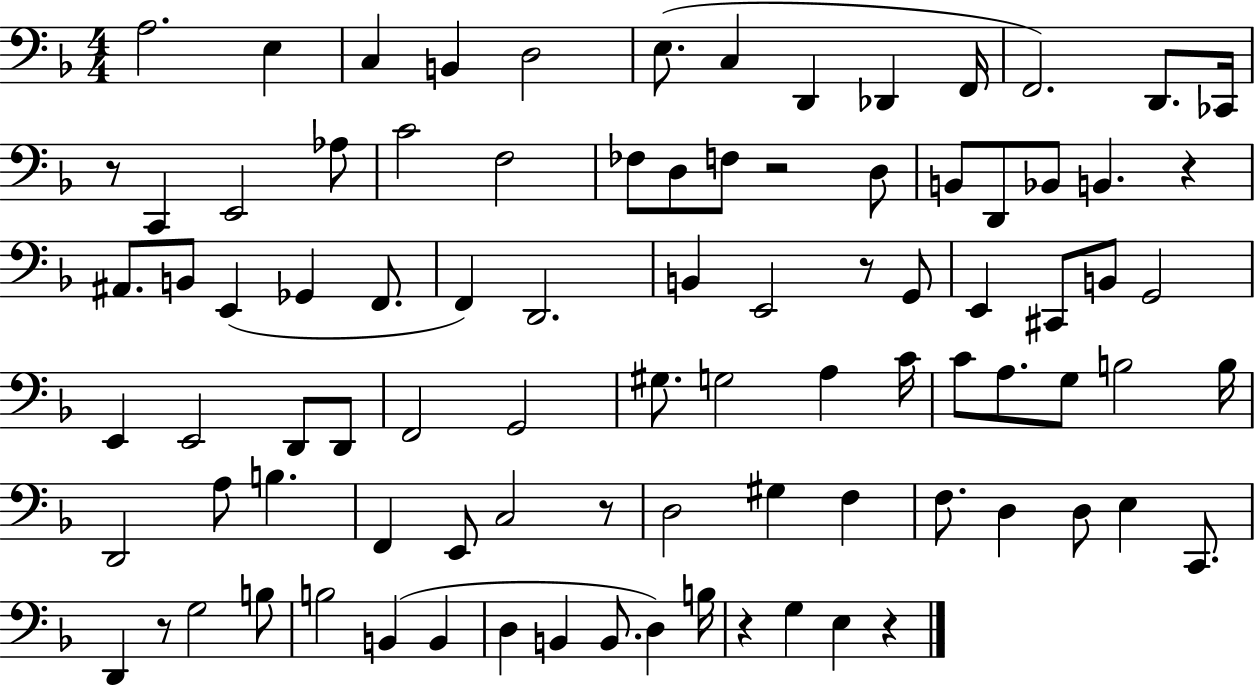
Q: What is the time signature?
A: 4/4